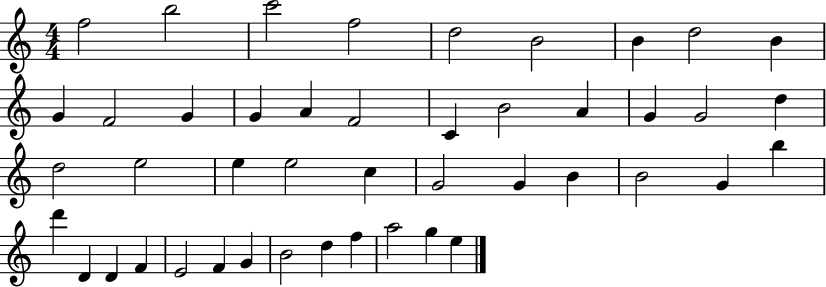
F5/h B5/h C6/h F5/h D5/h B4/h B4/q D5/h B4/q G4/q F4/h G4/q G4/q A4/q F4/h C4/q B4/h A4/q G4/q G4/h D5/q D5/h E5/h E5/q E5/h C5/q G4/h G4/q B4/q B4/h G4/q B5/q D6/q D4/q D4/q F4/q E4/h F4/q G4/q B4/h D5/q F5/q A5/h G5/q E5/q